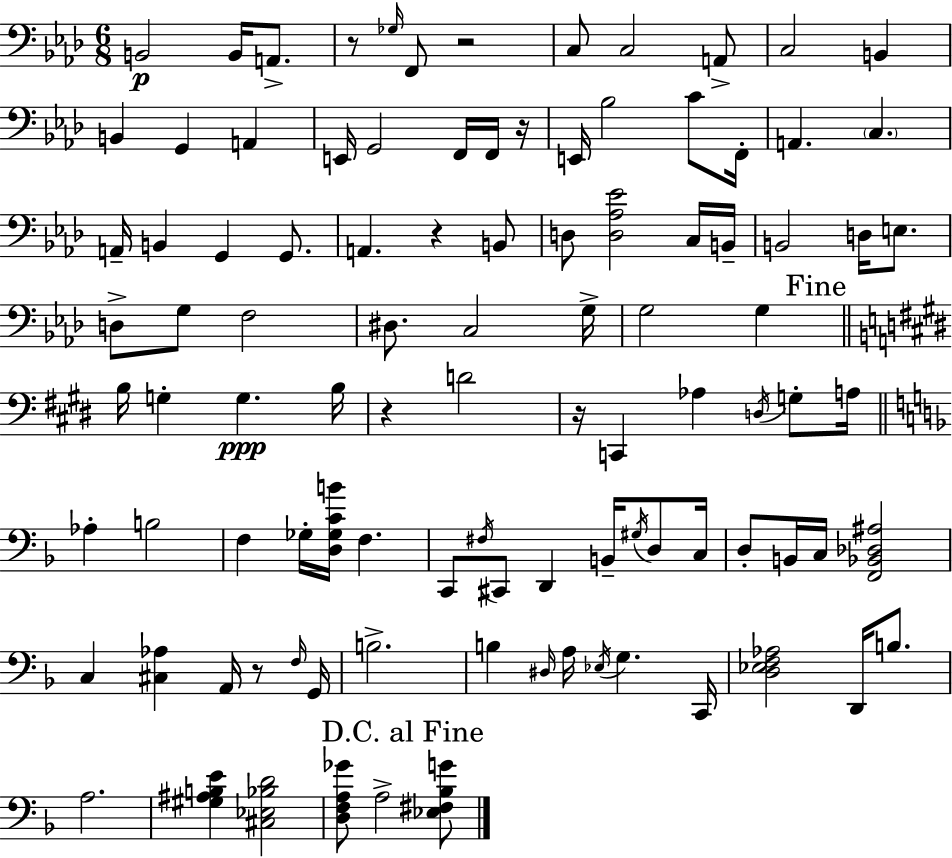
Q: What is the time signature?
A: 6/8